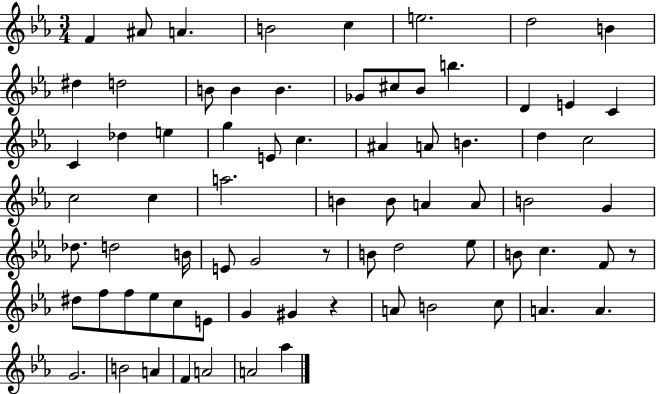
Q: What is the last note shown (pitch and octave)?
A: Ab5